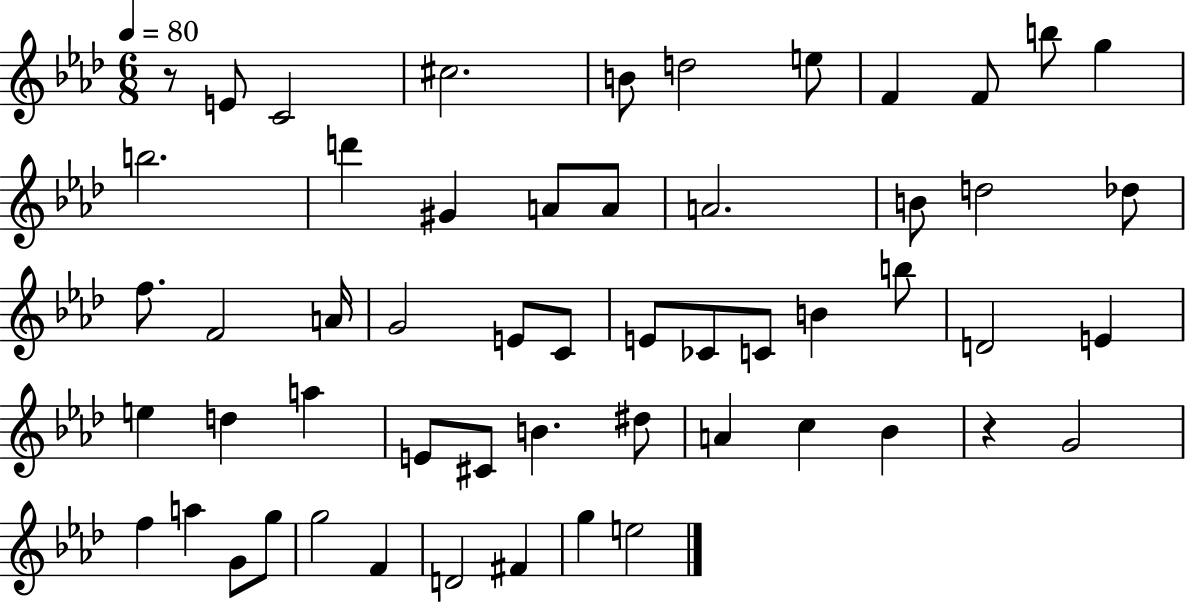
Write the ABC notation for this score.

X:1
T:
M:6/8
L:1/8
Q:1/4=80
K:Ab
z =E C4 | ^c6 | =B =d4 =e | F2 F =b g2 |
=b6 | =d'2 ^G2 =A =A | =A6 | =B =d4 _d |
f3/2 F4 =A/2 | G4 =E C | =E _C =C =B2 =b | =D4 =E2 |
=e2 =d2 =a2 | =E ^C =B3 ^d | =A2 c2 B2 | z2 G4 |
f2 =a2 G g | g4 F2 | =D4 ^F2 | g2 =e4 |]